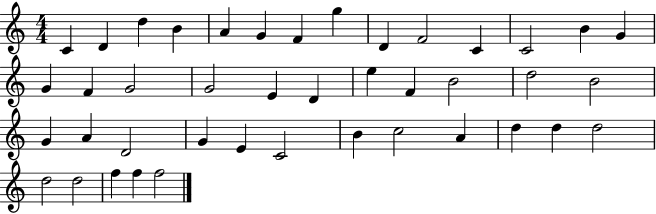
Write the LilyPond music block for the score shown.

{
  \clef treble
  \numericTimeSignature
  \time 4/4
  \key c \major
  c'4 d'4 d''4 b'4 | a'4 g'4 f'4 g''4 | d'4 f'2 c'4 | c'2 b'4 g'4 | \break g'4 f'4 g'2 | g'2 e'4 d'4 | e''4 f'4 b'2 | d''2 b'2 | \break g'4 a'4 d'2 | g'4 e'4 c'2 | b'4 c''2 a'4 | d''4 d''4 d''2 | \break d''2 d''2 | f''4 f''4 f''2 | \bar "|."
}